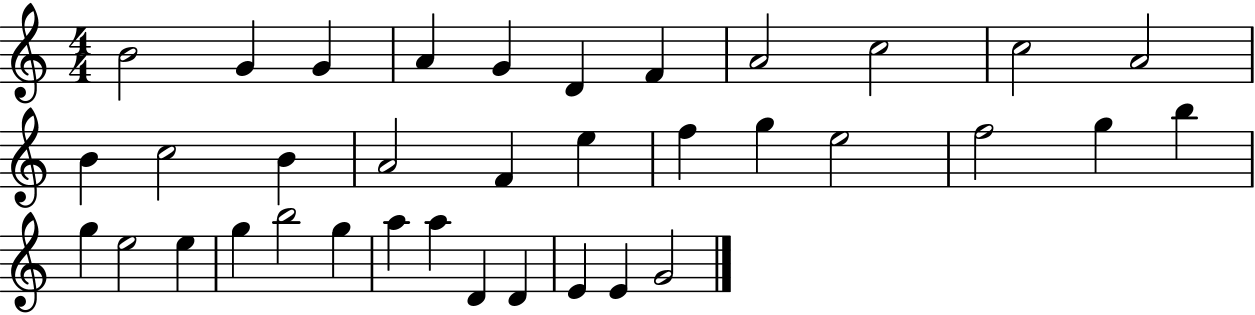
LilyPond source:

{
  \clef treble
  \numericTimeSignature
  \time 4/4
  \key c \major
  b'2 g'4 g'4 | a'4 g'4 d'4 f'4 | a'2 c''2 | c''2 a'2 | \break b'4 c''2 b'4 | a'2 f'4 e''4 | f''4 g''4 e''2 | f''2 g''4 b''4 | \break g''4 e''2 e''4 | g''4 b''2 g''4 | a''4 a''4 d'4 d'4 | e'4 e'4 g'2 | \break \bar "|."
}